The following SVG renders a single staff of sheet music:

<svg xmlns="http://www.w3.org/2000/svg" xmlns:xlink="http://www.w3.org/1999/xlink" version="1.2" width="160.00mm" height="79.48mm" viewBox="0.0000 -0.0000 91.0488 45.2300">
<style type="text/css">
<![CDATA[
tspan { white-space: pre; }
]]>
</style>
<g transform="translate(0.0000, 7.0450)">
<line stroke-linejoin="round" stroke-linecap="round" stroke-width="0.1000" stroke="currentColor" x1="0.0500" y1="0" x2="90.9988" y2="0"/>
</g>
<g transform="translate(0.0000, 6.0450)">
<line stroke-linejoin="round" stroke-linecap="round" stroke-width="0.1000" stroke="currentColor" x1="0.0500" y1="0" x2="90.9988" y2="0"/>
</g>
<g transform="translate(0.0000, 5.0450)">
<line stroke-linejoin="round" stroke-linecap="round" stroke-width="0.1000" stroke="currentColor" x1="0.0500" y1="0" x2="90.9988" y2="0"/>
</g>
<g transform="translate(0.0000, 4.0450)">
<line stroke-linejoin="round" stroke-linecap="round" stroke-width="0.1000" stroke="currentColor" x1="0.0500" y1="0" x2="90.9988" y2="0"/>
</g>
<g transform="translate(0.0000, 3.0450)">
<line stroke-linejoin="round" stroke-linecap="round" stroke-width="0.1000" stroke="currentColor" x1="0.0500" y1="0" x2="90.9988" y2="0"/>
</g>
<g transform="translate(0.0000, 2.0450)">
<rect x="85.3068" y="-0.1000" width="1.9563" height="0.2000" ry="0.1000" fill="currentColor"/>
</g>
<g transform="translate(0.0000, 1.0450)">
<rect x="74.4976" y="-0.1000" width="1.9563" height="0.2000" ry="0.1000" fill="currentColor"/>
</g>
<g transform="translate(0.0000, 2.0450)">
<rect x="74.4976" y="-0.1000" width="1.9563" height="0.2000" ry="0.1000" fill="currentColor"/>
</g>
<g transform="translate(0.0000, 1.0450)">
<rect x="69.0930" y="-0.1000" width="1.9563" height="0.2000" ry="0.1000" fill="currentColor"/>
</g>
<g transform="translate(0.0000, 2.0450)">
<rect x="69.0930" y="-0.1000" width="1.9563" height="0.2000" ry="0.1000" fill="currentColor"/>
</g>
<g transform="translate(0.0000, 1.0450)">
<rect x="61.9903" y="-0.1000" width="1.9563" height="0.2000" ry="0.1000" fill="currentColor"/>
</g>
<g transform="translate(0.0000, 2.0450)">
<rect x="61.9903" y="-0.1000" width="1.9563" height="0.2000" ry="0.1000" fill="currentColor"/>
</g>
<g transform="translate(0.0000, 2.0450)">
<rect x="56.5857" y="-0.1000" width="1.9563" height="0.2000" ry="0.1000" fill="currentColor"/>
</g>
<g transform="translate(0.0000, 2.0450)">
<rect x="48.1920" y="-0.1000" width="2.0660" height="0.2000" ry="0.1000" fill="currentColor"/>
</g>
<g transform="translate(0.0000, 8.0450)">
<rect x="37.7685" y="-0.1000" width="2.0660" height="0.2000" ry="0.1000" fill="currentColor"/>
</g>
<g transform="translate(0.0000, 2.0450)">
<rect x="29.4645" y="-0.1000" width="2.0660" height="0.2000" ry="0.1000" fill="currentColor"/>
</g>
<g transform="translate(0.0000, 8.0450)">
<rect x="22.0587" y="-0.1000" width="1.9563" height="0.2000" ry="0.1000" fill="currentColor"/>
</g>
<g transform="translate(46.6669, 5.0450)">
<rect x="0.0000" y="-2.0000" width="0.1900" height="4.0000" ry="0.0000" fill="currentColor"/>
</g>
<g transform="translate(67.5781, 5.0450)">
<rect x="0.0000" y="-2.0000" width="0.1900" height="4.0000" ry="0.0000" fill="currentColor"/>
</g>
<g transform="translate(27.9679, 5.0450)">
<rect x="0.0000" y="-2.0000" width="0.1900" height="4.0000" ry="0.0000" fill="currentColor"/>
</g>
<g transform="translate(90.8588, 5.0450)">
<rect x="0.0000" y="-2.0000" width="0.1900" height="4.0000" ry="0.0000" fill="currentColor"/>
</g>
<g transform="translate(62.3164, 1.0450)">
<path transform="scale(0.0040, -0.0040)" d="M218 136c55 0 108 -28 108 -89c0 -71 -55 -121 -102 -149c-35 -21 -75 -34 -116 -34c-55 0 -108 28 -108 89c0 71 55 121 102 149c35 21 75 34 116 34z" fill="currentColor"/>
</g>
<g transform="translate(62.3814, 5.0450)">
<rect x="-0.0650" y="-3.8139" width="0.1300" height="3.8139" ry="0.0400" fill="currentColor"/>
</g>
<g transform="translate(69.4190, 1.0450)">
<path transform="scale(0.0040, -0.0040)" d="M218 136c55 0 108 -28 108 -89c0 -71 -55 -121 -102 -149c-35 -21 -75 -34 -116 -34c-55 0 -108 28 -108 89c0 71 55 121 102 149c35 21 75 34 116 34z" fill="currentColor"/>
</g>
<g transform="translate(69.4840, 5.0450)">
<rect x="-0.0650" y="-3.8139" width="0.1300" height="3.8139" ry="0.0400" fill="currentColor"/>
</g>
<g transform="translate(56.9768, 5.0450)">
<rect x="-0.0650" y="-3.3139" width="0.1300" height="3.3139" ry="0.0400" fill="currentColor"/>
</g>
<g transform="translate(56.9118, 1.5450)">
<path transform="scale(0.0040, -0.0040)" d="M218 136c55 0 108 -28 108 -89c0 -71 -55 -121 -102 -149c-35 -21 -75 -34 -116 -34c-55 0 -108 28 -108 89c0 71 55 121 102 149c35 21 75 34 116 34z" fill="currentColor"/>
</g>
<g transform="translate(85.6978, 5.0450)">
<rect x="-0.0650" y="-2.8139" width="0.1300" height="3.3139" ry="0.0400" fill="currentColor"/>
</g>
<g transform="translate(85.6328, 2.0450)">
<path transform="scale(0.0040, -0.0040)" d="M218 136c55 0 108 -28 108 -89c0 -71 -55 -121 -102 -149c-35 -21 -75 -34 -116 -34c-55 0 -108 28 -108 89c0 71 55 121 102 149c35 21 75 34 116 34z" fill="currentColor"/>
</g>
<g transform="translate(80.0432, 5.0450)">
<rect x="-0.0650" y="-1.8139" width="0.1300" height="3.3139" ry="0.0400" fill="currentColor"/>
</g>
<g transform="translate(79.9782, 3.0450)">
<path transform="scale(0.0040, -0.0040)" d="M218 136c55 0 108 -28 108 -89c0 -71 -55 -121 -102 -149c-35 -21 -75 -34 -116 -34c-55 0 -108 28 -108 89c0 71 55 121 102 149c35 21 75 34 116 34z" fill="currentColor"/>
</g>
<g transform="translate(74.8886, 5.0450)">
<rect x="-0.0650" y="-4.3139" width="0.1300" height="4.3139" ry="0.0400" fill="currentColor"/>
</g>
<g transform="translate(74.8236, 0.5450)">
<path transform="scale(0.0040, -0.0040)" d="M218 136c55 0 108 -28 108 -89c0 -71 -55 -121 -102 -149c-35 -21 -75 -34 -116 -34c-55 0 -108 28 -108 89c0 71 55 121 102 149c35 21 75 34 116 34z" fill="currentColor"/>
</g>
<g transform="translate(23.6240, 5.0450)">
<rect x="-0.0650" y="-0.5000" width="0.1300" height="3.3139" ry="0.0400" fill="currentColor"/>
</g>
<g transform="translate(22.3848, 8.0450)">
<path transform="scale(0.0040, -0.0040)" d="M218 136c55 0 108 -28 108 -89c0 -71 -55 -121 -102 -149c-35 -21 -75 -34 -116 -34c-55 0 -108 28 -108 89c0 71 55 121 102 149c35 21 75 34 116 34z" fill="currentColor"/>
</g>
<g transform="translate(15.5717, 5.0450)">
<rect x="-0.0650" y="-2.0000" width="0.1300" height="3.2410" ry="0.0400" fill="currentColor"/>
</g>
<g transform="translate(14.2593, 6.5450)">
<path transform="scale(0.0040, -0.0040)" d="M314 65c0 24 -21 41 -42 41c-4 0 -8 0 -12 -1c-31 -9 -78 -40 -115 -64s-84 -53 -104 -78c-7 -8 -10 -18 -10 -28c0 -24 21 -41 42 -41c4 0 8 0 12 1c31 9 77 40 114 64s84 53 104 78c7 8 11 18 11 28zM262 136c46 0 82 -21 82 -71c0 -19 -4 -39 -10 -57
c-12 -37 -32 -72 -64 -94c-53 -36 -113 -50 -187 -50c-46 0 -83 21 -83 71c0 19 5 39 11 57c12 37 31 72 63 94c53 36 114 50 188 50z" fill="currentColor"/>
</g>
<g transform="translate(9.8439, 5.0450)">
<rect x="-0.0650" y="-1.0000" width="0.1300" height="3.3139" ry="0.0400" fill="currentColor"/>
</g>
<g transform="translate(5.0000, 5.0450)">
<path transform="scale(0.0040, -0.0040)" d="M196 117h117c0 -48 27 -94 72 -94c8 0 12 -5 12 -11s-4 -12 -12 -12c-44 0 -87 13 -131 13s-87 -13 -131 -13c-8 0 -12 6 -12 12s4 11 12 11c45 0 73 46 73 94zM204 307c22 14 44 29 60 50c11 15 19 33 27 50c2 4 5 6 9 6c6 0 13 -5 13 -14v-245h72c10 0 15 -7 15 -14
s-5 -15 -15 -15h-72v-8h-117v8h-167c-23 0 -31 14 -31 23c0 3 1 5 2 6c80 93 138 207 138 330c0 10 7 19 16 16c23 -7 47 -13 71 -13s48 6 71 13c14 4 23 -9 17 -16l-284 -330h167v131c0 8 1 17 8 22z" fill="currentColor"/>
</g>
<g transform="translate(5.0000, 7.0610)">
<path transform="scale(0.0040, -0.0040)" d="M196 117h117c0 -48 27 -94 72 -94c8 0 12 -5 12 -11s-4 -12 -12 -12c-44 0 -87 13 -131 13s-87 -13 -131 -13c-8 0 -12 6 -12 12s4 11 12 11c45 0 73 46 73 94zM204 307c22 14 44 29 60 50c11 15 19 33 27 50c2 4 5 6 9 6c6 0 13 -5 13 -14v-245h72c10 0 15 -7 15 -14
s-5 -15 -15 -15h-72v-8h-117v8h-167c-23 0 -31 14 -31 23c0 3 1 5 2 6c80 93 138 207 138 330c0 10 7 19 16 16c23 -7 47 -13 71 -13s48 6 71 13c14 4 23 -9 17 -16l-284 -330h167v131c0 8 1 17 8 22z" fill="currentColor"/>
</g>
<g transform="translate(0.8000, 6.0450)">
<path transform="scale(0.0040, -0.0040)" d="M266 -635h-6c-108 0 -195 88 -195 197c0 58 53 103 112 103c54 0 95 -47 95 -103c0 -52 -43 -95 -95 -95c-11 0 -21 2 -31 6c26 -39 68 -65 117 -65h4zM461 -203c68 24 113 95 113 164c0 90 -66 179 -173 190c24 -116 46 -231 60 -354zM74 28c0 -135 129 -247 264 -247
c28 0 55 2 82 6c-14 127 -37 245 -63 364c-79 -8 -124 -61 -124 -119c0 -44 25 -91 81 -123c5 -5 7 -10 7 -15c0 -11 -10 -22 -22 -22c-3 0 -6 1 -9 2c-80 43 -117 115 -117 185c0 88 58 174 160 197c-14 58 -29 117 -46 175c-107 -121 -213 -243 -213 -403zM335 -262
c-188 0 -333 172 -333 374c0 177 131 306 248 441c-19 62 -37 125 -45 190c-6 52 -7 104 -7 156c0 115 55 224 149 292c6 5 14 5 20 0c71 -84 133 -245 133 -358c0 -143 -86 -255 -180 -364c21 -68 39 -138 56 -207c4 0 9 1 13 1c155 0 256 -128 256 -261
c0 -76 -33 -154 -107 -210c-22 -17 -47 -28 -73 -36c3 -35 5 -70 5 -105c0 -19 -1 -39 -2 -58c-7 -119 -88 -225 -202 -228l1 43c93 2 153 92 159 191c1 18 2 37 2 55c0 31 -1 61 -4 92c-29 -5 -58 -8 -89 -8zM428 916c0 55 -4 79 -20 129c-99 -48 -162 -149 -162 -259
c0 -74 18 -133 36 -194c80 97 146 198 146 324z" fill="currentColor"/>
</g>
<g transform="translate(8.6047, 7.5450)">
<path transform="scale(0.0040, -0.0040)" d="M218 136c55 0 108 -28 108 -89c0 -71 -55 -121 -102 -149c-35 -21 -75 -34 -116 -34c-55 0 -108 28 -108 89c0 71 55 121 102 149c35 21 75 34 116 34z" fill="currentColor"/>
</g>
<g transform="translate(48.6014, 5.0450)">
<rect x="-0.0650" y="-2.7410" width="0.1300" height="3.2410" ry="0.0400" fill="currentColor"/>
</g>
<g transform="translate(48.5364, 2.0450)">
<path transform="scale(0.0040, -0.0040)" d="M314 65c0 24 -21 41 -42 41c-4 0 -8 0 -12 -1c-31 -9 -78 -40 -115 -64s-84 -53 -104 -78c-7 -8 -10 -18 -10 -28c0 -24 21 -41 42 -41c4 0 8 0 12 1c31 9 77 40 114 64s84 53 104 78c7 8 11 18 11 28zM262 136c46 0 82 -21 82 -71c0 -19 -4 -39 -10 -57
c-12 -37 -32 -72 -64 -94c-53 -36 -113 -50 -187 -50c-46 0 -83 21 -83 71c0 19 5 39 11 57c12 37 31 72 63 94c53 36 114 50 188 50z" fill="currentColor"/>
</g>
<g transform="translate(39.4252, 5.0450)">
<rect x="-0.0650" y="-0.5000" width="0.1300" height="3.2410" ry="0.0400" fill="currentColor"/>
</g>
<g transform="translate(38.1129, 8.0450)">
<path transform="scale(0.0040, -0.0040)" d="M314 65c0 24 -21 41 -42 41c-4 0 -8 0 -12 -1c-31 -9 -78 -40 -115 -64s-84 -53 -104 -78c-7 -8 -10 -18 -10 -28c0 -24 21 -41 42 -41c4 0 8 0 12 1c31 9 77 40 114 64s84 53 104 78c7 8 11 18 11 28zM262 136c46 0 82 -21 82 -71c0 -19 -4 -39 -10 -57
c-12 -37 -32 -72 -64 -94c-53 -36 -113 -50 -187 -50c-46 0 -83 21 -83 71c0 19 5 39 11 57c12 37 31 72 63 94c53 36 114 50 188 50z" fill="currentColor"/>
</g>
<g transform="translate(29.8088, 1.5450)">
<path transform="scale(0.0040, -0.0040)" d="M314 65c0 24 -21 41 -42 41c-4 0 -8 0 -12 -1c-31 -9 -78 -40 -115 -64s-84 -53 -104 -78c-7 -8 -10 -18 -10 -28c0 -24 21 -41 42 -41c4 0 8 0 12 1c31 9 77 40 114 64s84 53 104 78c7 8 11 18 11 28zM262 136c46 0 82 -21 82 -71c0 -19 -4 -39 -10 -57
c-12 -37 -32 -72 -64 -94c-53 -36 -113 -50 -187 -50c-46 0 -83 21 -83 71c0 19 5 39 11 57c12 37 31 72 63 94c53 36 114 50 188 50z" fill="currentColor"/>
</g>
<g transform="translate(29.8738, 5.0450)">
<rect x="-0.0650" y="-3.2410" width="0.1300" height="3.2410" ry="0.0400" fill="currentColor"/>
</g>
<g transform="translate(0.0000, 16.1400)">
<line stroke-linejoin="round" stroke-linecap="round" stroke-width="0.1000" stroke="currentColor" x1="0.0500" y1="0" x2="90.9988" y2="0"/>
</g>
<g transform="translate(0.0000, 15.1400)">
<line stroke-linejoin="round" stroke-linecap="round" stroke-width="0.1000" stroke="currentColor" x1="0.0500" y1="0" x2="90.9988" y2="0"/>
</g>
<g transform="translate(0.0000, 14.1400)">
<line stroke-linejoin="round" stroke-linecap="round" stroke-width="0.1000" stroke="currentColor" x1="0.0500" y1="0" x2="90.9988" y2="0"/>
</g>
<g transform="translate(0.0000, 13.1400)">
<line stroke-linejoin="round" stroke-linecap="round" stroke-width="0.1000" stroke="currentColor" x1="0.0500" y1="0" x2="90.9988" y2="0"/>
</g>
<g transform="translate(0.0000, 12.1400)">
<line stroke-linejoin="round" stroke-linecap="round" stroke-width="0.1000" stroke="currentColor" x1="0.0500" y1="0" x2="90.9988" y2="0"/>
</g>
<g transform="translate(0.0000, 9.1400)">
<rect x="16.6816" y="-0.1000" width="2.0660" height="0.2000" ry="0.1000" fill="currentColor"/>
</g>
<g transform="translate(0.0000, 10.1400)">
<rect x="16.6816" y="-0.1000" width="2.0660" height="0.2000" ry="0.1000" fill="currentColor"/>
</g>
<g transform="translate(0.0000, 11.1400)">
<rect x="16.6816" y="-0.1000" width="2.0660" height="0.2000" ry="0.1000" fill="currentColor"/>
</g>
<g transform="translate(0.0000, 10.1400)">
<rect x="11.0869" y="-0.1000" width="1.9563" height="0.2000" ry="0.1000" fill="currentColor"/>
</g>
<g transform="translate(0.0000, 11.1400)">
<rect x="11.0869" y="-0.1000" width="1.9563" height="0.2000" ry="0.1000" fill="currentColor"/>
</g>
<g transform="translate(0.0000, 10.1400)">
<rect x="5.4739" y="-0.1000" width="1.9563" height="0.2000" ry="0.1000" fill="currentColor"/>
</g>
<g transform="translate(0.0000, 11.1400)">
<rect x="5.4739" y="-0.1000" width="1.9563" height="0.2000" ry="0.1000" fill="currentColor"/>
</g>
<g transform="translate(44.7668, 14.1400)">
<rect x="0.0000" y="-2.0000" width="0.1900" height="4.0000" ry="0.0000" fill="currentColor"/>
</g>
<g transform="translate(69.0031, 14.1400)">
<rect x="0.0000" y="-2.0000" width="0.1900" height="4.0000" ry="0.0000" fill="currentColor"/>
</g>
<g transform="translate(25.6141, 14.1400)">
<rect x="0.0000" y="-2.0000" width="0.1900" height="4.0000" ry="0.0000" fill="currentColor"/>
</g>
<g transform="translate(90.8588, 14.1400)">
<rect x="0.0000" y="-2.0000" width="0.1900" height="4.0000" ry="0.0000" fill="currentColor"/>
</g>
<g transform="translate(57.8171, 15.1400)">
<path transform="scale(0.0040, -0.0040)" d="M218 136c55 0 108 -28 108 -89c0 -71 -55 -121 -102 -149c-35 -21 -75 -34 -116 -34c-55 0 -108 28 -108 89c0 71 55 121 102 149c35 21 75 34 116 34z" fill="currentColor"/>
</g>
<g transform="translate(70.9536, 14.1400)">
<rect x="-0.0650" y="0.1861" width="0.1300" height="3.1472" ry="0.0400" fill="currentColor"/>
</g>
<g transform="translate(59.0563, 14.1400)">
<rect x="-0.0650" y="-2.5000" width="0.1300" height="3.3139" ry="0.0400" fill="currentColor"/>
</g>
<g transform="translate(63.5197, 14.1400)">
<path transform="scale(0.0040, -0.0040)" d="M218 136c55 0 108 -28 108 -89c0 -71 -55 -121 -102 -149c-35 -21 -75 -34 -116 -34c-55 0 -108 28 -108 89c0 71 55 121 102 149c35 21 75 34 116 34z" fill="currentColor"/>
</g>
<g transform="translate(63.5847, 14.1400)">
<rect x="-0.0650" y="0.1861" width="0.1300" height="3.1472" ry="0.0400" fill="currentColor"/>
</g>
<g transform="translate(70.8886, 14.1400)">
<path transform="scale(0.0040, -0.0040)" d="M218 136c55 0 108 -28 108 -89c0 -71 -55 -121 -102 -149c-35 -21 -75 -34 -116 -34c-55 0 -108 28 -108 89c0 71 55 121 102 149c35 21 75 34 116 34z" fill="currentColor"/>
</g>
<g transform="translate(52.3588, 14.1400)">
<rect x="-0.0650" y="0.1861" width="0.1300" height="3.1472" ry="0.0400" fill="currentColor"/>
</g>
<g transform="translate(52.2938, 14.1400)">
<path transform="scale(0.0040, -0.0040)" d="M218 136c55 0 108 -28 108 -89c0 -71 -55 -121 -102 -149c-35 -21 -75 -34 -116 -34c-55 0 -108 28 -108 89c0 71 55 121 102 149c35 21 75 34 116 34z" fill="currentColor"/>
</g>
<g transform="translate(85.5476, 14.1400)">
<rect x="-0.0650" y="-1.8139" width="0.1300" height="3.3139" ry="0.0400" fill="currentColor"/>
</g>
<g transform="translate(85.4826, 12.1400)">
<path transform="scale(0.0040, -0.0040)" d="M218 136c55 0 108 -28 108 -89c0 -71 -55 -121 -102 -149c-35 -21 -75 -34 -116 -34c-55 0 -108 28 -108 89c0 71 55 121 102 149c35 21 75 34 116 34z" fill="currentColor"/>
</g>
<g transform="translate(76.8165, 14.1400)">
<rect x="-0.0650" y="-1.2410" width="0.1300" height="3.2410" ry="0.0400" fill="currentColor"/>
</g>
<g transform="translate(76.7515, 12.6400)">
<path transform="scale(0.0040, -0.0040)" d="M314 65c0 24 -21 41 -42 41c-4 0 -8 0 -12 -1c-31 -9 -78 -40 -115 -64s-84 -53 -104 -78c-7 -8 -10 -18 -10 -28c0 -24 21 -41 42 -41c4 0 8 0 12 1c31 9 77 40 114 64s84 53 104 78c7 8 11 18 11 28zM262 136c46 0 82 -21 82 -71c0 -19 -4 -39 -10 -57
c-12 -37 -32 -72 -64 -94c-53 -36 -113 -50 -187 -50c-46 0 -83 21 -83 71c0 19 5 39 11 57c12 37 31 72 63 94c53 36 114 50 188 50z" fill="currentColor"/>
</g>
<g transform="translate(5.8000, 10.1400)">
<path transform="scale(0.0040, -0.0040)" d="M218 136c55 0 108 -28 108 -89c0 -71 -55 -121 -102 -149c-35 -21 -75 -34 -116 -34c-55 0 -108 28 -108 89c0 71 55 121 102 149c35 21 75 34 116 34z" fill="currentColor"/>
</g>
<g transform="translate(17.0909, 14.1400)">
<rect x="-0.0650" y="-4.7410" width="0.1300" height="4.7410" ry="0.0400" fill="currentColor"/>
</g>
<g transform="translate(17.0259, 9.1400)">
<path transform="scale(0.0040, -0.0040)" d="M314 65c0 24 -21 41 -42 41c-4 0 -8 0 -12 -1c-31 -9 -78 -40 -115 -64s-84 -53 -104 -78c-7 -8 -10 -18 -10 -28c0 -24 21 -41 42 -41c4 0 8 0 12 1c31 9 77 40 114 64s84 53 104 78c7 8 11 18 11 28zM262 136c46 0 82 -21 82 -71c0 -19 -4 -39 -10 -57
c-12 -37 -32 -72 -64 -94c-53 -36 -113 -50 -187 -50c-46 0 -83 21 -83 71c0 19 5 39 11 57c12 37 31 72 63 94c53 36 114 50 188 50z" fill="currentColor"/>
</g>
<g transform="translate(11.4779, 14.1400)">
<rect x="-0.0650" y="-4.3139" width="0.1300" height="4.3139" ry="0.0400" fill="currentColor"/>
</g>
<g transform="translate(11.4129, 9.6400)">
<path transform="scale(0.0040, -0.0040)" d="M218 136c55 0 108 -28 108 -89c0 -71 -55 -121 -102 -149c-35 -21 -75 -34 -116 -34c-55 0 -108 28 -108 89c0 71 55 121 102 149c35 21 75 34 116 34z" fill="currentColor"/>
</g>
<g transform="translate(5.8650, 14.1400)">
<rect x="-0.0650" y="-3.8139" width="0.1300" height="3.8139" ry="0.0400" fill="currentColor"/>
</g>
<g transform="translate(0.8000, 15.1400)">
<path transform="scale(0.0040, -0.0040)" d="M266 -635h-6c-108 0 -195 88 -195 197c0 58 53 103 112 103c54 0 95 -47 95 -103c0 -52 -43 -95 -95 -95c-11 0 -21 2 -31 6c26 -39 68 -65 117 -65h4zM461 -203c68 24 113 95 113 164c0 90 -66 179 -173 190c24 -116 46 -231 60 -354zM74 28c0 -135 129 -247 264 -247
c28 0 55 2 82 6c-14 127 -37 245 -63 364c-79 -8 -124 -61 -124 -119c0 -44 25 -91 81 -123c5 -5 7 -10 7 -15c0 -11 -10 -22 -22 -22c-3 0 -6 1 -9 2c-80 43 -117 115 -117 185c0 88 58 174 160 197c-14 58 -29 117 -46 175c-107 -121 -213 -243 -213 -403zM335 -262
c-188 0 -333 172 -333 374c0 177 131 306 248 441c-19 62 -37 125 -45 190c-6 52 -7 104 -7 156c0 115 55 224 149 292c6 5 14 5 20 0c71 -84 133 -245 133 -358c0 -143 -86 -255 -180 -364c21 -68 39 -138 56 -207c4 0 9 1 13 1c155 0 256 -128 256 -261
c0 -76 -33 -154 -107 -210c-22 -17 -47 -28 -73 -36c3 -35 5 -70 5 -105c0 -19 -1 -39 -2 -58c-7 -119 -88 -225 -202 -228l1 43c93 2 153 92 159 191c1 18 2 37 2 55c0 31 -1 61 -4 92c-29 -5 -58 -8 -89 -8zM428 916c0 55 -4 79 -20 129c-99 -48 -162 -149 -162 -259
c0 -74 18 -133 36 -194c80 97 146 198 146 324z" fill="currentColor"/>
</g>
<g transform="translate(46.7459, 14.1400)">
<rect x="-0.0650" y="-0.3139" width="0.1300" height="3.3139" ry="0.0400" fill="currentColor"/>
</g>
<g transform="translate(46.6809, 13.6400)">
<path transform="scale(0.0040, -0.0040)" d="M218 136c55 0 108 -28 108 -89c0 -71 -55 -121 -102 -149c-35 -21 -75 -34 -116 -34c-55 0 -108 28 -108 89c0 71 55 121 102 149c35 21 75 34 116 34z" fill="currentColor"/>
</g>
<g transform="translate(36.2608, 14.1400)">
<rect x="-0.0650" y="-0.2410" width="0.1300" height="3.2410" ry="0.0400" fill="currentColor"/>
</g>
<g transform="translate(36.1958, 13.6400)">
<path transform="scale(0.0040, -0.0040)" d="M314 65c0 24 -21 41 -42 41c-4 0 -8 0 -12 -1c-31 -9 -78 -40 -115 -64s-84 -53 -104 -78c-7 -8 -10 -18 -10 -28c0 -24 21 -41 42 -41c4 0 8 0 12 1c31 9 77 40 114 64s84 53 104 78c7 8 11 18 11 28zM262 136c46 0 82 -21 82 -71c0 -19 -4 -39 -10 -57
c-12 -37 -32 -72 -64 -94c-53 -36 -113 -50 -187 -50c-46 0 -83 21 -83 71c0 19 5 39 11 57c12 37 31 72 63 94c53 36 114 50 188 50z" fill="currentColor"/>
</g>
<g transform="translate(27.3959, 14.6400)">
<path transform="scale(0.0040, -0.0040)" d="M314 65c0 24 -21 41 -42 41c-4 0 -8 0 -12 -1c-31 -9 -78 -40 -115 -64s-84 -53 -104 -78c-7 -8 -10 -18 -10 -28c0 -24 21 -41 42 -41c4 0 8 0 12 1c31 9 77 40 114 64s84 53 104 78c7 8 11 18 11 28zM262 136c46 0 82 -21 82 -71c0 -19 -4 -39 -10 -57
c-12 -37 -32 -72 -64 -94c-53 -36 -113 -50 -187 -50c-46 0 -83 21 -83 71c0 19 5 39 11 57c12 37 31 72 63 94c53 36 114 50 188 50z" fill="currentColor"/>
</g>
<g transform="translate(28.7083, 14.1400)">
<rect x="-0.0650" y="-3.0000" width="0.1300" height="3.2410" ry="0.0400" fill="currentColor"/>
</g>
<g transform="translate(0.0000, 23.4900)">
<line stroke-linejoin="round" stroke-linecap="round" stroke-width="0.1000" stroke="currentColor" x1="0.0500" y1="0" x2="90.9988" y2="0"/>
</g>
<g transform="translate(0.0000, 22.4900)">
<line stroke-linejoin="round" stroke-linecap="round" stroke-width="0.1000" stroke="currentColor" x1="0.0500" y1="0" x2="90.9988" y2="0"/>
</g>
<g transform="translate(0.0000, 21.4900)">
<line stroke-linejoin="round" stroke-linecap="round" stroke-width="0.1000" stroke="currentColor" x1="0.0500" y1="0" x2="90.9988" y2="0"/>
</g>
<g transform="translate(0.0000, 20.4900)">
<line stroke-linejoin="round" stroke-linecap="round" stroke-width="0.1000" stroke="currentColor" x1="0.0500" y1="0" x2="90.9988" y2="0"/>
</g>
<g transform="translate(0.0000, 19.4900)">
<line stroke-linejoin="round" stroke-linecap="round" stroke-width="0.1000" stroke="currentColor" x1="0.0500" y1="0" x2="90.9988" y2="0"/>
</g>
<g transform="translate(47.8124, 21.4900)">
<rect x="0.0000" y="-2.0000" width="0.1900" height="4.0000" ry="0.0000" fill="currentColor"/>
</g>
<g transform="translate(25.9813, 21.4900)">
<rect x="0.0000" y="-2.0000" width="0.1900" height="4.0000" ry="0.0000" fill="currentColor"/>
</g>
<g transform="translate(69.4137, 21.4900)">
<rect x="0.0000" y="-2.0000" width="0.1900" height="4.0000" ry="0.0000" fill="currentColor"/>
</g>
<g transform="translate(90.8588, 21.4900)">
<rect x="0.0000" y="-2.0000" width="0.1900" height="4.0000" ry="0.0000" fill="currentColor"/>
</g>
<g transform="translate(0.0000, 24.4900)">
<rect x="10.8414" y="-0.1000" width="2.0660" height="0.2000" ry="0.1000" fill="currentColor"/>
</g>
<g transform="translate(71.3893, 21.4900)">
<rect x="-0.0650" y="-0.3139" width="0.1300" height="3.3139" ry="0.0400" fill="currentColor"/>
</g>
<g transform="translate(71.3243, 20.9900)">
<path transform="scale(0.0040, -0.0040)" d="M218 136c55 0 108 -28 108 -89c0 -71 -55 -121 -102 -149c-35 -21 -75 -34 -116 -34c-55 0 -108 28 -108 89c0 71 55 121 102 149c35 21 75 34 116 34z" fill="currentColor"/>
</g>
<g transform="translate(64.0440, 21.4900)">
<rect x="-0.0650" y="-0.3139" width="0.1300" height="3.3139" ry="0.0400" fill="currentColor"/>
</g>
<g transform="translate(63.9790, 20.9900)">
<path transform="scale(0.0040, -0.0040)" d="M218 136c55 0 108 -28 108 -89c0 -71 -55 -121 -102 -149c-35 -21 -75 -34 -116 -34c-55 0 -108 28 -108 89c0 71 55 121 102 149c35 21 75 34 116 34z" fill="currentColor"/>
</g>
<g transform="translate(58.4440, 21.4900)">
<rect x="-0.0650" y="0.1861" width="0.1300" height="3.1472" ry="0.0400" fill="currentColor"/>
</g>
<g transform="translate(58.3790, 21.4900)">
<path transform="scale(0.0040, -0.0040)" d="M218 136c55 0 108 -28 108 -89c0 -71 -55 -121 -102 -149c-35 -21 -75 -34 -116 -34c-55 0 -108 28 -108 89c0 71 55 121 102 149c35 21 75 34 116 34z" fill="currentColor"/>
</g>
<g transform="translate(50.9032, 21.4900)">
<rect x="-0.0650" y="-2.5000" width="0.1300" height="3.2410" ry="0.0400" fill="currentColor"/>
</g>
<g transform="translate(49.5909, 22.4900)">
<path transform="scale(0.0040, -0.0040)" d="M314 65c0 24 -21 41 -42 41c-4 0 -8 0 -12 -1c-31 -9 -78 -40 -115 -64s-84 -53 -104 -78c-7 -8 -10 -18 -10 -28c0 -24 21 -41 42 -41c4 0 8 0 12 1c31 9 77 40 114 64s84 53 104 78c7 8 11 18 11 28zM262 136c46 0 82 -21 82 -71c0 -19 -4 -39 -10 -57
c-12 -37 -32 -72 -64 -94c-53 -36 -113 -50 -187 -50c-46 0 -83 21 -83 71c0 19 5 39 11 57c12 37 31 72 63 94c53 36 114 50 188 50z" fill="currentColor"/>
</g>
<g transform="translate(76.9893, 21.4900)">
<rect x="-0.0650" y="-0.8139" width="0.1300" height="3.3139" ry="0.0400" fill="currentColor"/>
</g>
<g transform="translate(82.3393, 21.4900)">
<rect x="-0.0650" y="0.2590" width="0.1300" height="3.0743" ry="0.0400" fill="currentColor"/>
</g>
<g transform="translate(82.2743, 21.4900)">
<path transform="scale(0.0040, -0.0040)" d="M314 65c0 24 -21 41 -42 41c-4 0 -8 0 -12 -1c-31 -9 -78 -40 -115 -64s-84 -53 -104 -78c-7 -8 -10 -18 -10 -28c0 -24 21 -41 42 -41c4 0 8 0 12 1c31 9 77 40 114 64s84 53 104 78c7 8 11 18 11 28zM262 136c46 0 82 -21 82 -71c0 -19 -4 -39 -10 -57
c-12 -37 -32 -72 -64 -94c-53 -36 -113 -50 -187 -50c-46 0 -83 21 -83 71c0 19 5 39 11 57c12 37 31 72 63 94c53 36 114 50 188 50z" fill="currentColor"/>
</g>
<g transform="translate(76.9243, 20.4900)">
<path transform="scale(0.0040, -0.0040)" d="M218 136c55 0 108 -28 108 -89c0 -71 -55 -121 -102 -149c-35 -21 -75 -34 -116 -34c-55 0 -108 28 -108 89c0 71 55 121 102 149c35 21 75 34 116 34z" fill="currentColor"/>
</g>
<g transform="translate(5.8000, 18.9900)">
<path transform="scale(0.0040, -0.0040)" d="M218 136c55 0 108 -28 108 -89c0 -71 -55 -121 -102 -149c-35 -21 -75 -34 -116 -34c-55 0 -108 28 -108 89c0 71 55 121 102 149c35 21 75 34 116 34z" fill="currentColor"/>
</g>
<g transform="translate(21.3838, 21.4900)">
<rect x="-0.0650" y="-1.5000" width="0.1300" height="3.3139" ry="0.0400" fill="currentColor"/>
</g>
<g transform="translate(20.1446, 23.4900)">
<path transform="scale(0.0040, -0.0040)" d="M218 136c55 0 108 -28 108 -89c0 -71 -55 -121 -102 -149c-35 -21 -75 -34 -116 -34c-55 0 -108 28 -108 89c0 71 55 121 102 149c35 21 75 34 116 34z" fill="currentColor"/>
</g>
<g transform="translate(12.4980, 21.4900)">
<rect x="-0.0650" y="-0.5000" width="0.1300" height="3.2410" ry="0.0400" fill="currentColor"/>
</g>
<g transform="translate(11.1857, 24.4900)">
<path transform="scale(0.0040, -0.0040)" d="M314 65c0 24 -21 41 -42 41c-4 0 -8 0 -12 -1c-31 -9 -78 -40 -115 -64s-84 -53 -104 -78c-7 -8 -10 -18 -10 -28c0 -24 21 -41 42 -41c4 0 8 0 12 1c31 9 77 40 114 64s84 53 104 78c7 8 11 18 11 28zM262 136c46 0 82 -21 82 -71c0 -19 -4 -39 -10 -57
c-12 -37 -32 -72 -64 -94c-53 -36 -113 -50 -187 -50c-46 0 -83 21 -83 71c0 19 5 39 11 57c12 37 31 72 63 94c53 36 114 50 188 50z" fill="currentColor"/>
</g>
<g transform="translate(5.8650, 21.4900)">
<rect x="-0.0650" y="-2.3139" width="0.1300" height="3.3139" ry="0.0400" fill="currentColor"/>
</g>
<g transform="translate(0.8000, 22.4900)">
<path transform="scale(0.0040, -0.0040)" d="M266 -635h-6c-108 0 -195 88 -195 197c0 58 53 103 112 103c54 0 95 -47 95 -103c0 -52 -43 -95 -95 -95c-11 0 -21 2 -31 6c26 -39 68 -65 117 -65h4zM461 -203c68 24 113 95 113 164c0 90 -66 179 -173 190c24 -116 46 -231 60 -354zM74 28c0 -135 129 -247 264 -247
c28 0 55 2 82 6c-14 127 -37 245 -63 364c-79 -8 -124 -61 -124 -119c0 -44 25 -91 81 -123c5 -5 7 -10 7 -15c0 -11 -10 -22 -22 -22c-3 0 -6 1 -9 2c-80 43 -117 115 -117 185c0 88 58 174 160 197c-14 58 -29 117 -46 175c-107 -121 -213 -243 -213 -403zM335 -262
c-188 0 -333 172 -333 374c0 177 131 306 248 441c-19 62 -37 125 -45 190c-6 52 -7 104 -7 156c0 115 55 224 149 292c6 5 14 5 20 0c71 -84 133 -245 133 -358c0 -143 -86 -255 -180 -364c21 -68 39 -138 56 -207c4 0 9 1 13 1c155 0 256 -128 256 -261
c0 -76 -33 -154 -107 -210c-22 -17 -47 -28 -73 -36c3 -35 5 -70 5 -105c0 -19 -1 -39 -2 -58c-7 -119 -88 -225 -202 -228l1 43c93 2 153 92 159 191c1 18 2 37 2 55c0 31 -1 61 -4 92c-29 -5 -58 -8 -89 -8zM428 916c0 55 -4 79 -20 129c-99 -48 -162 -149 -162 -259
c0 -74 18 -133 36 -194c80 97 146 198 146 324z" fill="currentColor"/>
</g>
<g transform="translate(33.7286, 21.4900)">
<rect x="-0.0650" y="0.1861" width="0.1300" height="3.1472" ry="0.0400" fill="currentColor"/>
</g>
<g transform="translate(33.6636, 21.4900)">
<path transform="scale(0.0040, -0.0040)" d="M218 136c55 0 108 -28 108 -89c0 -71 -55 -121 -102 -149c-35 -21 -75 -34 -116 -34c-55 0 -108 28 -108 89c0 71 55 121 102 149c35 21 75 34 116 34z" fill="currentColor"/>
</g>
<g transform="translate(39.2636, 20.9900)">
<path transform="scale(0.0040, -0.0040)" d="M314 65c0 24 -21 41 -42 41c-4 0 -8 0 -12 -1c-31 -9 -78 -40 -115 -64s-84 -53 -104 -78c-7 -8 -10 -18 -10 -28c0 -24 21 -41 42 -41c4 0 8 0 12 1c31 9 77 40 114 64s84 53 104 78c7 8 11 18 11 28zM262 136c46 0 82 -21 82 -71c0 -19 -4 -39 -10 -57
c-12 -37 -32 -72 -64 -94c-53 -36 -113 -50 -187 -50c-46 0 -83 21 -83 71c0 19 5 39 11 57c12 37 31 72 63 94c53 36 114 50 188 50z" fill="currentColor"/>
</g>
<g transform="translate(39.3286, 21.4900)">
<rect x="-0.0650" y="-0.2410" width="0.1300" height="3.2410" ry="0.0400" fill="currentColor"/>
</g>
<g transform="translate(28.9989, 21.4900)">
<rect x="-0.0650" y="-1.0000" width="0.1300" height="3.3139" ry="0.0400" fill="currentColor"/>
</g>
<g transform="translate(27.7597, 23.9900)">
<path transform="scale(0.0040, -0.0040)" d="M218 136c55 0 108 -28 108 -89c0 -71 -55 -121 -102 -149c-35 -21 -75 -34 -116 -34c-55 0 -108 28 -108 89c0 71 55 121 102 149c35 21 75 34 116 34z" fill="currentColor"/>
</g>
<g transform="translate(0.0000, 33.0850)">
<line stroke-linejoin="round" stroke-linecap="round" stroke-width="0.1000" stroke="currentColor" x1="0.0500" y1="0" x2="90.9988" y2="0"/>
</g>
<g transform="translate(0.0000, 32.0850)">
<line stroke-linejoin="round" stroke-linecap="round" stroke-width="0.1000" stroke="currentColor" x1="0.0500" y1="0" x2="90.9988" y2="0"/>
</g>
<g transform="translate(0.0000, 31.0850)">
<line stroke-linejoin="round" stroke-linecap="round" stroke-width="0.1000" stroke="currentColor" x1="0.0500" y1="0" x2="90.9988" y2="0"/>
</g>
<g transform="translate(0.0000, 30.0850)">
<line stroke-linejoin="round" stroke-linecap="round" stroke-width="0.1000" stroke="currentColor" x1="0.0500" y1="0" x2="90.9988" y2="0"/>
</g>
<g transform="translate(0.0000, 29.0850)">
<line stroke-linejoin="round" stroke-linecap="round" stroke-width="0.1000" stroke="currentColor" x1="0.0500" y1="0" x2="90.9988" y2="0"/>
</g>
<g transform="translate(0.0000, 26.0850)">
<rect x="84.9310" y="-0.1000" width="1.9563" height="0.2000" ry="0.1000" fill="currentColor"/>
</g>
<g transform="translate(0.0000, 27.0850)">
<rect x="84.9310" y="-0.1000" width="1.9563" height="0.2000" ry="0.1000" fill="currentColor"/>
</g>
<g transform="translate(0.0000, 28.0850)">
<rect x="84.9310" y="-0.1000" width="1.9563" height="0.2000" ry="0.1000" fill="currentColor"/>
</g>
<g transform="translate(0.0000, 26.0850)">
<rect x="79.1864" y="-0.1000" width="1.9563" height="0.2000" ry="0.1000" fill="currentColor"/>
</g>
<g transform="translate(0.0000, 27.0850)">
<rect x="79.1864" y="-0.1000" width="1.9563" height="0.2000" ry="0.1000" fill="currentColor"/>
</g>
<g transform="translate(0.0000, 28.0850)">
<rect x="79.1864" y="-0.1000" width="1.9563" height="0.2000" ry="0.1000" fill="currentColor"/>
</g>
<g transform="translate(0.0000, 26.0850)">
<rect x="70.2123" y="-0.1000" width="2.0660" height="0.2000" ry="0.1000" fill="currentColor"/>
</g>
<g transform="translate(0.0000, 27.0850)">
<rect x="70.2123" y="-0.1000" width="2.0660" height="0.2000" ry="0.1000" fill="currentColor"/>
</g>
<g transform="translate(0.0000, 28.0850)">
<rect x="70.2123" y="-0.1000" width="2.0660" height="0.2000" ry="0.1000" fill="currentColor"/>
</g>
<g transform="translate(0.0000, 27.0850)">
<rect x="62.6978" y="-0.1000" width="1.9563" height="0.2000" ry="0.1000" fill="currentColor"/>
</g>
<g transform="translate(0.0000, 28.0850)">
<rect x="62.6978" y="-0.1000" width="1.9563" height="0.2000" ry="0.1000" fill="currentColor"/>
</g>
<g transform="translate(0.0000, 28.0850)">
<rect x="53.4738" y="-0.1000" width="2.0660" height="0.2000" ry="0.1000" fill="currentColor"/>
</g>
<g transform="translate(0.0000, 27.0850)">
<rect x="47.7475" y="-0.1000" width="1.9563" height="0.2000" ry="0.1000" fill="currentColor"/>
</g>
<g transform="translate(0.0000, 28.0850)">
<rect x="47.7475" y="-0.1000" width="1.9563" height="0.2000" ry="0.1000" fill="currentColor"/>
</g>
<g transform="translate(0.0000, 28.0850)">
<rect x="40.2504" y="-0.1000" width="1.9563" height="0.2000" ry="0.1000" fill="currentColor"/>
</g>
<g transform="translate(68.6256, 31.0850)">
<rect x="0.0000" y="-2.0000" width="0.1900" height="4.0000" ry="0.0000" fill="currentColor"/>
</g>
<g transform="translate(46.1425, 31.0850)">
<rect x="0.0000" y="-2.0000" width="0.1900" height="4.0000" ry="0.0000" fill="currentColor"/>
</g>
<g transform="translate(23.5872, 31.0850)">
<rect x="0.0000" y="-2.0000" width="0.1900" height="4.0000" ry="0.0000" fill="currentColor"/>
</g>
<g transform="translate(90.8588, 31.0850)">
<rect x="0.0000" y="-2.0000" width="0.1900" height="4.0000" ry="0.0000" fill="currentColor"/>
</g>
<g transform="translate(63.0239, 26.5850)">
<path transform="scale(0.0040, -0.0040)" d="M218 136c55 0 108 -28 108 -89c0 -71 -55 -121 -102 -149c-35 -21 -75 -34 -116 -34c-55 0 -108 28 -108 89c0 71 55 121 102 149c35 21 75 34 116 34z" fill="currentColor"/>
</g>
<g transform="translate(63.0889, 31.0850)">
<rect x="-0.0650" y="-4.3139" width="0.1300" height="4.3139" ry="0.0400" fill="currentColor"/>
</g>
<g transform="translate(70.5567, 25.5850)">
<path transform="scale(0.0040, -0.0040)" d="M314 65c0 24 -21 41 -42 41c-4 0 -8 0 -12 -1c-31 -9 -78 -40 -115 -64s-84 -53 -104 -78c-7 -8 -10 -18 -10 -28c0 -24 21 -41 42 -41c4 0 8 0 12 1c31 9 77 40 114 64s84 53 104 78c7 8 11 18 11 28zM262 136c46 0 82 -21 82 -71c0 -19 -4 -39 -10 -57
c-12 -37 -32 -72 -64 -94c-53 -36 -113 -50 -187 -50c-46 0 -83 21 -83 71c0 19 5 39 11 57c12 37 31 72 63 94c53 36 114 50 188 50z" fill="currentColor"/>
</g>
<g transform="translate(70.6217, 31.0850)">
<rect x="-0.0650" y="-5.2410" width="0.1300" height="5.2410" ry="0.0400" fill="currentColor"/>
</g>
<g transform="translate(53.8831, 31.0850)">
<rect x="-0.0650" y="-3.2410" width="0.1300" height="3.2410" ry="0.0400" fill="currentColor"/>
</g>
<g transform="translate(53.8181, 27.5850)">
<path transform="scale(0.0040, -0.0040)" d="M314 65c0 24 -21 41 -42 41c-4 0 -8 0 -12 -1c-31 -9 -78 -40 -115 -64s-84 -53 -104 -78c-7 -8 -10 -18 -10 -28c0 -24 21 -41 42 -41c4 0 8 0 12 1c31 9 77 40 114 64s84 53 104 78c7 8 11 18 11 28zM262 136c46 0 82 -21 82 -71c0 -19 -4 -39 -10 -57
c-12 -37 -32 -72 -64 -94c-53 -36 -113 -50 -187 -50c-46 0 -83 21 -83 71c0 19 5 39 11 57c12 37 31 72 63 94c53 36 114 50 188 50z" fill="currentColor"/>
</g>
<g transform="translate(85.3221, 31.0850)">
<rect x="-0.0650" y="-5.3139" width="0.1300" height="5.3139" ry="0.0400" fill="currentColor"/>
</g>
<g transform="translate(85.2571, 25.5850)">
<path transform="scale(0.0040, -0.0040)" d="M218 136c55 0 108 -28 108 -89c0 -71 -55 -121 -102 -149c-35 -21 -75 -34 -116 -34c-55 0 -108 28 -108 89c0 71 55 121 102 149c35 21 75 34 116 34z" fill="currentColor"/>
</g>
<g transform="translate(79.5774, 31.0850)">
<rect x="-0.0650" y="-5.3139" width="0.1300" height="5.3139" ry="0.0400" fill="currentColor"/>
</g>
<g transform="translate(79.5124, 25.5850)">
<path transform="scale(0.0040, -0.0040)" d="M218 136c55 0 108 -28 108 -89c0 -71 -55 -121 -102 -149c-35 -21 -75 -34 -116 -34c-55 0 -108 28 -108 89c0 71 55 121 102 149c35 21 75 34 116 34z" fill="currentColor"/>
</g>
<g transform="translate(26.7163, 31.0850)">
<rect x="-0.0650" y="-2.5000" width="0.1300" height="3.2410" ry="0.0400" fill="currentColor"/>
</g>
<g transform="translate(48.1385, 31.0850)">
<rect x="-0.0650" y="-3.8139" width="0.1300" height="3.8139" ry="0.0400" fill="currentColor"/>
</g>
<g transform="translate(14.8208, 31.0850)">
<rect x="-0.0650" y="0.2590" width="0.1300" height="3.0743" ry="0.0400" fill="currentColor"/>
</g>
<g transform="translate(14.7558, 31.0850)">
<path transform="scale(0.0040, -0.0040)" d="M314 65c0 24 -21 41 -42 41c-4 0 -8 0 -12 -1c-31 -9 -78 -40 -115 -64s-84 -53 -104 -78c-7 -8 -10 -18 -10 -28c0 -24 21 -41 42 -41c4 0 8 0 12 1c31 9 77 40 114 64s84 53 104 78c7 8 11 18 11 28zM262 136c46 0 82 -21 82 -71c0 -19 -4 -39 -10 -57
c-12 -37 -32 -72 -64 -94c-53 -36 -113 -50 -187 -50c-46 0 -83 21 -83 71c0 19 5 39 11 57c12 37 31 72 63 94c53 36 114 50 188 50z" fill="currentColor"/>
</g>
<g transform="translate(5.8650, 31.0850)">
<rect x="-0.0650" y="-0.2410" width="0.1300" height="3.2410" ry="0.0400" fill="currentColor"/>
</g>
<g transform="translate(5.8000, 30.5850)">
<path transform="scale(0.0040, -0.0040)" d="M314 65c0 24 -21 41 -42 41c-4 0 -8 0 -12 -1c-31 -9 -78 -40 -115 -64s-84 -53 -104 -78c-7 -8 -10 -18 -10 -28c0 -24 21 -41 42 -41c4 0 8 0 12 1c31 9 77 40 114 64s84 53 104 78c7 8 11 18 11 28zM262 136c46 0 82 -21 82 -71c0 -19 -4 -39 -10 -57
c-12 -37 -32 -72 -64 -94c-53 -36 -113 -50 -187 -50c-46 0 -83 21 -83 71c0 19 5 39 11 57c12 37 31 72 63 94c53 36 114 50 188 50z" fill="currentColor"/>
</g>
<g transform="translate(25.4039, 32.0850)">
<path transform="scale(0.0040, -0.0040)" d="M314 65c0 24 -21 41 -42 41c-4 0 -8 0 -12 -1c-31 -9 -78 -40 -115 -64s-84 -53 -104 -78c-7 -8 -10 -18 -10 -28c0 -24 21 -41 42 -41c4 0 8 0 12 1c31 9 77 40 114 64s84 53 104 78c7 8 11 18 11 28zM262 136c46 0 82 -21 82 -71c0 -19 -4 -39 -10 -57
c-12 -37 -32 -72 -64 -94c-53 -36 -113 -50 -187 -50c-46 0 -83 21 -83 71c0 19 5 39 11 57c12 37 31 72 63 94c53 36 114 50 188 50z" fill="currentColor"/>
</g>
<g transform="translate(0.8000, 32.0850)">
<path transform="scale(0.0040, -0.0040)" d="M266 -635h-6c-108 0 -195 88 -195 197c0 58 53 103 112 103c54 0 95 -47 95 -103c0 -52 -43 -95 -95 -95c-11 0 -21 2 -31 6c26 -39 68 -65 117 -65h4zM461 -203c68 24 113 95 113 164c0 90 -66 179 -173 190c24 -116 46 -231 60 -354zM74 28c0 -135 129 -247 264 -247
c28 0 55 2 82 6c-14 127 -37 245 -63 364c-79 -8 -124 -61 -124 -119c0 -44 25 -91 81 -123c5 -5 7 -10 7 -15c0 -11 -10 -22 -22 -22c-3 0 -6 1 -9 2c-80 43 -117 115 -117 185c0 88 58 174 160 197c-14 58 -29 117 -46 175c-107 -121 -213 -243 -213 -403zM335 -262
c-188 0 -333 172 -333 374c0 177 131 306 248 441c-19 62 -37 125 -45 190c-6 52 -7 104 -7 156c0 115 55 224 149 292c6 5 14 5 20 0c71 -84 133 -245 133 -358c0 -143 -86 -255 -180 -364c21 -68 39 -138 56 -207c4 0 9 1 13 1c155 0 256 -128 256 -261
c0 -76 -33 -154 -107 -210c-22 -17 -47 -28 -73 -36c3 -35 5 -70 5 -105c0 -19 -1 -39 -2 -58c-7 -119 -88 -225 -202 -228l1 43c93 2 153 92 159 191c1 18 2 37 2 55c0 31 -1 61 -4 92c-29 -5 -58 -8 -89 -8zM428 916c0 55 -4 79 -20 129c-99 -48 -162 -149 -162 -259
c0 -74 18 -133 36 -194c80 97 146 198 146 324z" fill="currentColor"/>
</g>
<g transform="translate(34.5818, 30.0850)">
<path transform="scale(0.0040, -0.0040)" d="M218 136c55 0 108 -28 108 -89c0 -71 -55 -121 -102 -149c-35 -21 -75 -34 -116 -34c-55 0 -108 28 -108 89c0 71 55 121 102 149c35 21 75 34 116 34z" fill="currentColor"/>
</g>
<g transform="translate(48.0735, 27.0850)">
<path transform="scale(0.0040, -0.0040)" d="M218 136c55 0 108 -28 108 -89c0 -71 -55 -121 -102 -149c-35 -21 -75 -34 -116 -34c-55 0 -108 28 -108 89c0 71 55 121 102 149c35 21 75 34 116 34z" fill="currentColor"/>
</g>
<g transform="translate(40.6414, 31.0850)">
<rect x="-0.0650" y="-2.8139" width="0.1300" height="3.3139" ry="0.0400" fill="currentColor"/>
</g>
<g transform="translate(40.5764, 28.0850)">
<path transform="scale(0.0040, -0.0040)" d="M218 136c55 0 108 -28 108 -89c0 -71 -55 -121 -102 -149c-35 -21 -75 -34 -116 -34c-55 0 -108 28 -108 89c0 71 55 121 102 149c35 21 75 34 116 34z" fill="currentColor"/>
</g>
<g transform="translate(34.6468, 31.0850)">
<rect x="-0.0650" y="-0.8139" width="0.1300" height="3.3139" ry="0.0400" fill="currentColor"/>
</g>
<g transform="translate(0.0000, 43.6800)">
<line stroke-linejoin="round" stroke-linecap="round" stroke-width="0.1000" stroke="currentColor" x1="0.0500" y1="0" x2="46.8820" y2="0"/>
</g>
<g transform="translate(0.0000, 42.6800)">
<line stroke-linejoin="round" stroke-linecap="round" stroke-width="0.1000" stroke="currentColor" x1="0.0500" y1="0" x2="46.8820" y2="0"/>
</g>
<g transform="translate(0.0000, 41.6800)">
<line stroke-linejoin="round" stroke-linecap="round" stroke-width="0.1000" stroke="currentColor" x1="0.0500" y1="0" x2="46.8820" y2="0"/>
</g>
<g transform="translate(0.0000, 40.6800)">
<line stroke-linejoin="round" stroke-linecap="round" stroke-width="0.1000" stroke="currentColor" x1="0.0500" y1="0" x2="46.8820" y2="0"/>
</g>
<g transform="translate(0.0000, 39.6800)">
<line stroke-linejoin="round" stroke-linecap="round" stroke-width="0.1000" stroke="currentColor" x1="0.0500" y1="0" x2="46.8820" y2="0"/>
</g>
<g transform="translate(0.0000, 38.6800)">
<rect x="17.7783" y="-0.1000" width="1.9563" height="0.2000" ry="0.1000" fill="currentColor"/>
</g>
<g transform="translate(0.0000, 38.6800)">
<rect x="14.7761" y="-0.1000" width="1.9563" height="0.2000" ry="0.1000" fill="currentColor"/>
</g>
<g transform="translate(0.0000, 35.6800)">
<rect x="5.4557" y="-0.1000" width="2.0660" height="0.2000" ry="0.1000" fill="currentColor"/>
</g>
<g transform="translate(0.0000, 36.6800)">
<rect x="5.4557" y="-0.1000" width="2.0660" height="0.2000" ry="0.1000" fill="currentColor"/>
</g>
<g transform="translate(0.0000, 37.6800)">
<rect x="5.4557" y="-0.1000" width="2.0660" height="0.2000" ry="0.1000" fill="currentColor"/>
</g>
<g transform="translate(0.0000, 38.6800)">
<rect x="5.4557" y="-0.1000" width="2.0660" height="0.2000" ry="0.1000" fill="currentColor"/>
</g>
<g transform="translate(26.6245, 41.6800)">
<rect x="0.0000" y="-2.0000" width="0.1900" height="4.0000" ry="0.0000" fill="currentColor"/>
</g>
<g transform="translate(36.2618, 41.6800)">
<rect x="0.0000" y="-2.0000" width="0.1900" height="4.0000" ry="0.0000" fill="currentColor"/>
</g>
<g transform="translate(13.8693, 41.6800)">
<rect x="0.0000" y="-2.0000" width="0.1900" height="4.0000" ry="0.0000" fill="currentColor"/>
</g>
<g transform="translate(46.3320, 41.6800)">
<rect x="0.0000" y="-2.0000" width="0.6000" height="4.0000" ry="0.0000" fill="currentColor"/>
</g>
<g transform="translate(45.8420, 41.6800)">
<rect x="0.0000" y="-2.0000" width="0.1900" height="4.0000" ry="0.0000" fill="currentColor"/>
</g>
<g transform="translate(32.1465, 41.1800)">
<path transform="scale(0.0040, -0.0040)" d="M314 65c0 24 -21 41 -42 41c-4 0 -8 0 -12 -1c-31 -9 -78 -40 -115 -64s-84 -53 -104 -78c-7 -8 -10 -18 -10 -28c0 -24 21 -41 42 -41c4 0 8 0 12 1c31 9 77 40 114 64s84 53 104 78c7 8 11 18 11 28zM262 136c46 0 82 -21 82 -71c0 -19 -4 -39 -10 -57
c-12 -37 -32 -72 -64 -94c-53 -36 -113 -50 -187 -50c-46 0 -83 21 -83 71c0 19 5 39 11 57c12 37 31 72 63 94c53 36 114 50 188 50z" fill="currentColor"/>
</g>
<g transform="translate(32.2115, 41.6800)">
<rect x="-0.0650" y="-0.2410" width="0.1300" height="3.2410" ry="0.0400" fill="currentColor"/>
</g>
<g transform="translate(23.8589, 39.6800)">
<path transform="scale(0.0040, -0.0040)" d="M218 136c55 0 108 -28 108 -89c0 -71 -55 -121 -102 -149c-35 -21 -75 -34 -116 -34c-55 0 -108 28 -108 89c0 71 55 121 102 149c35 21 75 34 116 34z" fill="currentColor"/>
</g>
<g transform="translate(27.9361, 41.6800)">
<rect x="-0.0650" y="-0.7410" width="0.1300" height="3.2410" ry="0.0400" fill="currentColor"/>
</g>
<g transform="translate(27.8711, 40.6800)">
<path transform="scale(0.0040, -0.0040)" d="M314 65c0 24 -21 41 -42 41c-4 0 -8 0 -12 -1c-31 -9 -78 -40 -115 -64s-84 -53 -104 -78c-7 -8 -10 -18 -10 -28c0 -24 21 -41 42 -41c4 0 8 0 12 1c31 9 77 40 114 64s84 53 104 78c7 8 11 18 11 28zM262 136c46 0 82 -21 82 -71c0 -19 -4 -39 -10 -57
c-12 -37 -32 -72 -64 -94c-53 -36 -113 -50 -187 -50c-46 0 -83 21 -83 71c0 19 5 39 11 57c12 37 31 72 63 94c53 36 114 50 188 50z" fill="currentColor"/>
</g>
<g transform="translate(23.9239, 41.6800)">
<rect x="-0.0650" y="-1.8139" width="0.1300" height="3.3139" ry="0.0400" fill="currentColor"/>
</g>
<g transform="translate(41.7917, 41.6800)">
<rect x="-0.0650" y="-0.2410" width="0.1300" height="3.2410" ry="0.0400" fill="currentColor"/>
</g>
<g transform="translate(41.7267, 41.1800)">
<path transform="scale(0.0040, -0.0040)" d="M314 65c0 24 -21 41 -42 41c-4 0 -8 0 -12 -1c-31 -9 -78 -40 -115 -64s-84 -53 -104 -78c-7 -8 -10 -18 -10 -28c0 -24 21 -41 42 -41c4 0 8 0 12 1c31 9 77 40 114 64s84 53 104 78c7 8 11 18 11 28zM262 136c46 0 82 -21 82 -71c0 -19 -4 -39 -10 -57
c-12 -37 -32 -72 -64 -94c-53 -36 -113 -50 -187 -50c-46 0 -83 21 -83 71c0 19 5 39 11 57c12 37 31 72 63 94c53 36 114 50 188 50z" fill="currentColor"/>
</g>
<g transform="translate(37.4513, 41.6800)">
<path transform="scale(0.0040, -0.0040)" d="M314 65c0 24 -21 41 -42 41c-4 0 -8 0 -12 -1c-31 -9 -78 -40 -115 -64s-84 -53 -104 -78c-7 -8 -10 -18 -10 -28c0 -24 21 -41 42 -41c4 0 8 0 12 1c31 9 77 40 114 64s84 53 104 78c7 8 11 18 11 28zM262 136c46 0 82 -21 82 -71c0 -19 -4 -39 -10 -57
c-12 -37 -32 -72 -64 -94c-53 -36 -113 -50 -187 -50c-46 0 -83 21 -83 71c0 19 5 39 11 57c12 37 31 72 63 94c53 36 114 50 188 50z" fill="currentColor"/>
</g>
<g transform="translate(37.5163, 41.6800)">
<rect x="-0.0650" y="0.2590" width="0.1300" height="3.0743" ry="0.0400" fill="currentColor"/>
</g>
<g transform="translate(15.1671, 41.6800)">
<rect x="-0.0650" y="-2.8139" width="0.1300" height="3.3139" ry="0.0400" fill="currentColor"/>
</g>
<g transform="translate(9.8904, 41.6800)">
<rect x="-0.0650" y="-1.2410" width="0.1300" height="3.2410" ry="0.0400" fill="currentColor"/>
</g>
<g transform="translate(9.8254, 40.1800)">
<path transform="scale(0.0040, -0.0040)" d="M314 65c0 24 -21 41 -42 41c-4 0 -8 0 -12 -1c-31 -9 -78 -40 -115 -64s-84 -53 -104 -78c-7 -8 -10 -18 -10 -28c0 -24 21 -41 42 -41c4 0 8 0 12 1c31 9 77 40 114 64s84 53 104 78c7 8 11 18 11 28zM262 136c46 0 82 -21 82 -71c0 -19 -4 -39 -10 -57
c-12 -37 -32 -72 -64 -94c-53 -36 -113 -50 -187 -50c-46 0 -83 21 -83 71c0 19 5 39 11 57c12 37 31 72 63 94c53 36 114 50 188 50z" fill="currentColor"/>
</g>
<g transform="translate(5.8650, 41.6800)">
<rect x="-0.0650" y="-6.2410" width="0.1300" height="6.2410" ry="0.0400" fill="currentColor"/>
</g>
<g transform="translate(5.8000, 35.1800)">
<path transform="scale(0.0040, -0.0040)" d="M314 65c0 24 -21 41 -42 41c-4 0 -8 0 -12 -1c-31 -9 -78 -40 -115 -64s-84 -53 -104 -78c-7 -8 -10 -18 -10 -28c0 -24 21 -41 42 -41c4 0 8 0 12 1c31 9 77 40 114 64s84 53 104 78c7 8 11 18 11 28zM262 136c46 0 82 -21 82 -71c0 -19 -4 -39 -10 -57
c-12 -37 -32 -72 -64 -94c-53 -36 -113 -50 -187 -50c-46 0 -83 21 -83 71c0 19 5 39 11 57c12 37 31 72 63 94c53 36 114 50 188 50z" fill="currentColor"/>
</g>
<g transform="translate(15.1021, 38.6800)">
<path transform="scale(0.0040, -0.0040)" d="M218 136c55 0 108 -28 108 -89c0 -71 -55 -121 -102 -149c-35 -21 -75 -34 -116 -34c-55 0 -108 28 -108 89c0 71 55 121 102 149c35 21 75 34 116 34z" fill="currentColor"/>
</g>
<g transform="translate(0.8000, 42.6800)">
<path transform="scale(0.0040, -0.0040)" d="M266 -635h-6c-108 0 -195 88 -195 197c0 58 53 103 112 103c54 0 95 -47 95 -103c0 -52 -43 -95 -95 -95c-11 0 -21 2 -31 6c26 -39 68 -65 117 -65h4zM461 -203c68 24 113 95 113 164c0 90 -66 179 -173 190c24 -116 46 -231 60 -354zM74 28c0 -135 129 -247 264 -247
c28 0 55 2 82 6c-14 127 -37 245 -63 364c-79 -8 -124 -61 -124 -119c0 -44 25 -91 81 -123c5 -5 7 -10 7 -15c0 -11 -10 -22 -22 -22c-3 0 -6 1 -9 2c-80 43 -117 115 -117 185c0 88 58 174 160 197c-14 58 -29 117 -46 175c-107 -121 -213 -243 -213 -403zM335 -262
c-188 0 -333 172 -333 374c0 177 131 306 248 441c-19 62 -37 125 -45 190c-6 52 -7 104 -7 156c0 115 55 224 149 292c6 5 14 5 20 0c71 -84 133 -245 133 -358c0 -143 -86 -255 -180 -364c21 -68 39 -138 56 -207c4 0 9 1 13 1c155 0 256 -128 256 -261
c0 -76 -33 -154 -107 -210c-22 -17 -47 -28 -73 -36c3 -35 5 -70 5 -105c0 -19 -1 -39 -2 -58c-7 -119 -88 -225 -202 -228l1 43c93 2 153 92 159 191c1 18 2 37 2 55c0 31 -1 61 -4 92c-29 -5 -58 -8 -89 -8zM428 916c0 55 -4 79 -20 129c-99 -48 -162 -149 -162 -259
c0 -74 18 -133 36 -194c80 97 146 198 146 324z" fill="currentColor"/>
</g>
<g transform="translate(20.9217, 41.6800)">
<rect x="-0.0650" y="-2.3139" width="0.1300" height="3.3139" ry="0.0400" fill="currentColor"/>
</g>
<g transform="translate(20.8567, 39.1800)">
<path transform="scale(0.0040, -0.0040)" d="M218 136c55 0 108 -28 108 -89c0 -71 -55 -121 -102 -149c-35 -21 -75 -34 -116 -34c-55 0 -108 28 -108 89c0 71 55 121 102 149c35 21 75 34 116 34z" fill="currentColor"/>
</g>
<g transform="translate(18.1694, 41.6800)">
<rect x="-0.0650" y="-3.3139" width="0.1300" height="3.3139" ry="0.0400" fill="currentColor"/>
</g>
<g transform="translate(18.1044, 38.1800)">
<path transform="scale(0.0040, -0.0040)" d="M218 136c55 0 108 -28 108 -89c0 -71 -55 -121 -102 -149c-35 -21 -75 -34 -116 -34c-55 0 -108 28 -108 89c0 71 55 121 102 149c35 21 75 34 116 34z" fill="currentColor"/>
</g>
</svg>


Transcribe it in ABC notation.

X:1
T:
M:4/4
L:1/8
K:C
D2 F4 C2 | b4 C4 | a4 b2 c'2 | c'2 d'2 f2 a2 |
c'2 d'2 e'4 | A4 c4 | c2 B2 G2 B2 | B2 e4 f2 |
g2 C4 E2 | D2 B2 c4 | G4 B2 c2 | c2 d2 B4 |
c4 B4 | G4 d2 a2 | c'2 b4 d'2 | f'4 f'2 f'2 |
a'4 e4 | a2 b2 g2 f2 | d4 c4 | B4 c4 |]